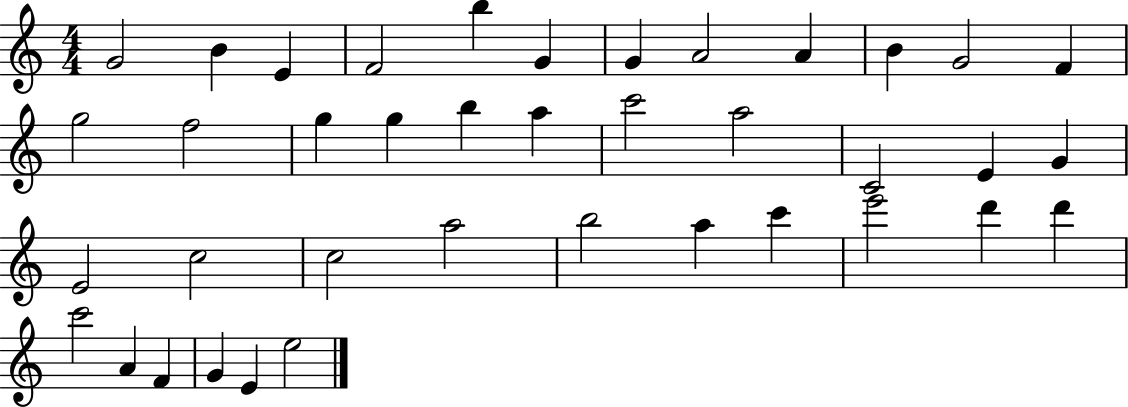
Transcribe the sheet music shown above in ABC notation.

X:1
T:
M:4/4
L:1/8
K:C
G4 B2 E2 | F4 b2 G2 | G2 A4 A2 | B2 G4 F2 |
g4 f4 | g2 g2 b2 a2 | c'4 a4 | C4 E2 G2 |
E4 c4 | c4 a4 | b4 a2 c'2 | e'4 d'2 d'2 |
c'4 A2 F2 | G2 E2 e4 |]